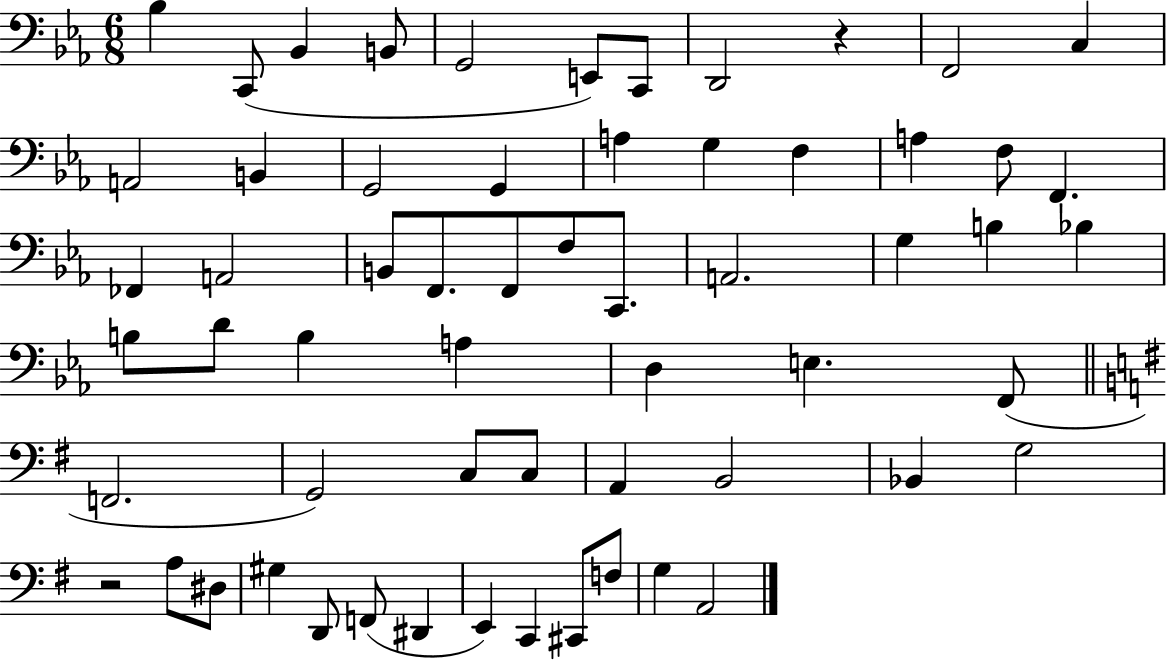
{
  \clef bass
  \numericTimeSignature
  \time 6/8
  \key ees \major
  bes4 c,8( bes,4 b,8 | g,2 e,8) c,8 | d,2 r4 | f,2 c4 | \break a,2 b,4 | g,2 g,4 | a4 g4 f4 | a4 f8 f,4. | \break fes,4 a,2 | b,8 f,8. f,8 f8 c,8. | a,2. | g4 b4 bes4 | \break b8 d'8 b4 a4 | d4 e4. f,8( | \bar "||" \break \key g \major f,2. | g,2) c8 c8 | a,4 b,2 | bes,4 g2 | \break r2 a8 dis8 | gis4 d,8 f,8( dis,4 | e,4) c,4 cis,8 f8 | g4 a,2 | \break \bar "|."
}